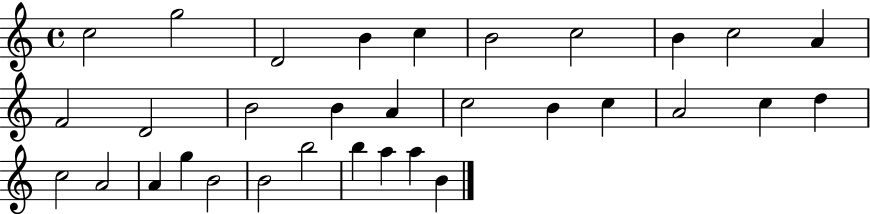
{
  \clef treble
  \time 4/4
  \defaultTimeSignature
  \key c \major
  c''2 g''2 | d'2 b'4 c''4 | b'2 c''2 | b'4 c''2 a'4 | \break f'2 d'2 | b'2 b'4 a'4 | c''2 b'4 c''4 | a'2 c''4 d''4 | \break c''2 a'2 | a'4 g''4 b'2 | b'2 b''2 | b''4 a''4 a''4 b'4 | \break \bar "|."
}